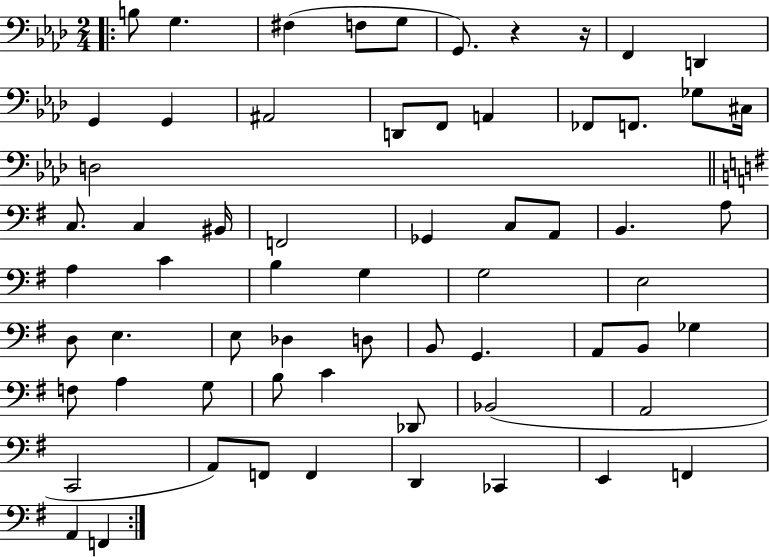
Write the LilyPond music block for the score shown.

{
  \clef bass
  \numericTimeSignature
  \time 2/4
  \key aes \major
  \repeat volta 2 { \bar ".|:" b8 g4. | fis4( f8 g8 | g,8.) r4 r16 | f,4 d,4 | \break g,4 g,4 | ais,2 | d,8 f,8 a,4 | fes,8 f,8. ges8 cis16 | \break d2 | \bar "||" \break \key e \minor c8. c4 bis,16 | f,2 | ges,4 c8 a,8 | b,4. a8 | \break a4 c'4 | b4 g4 | g2 | e2 | \break d8 e4. | e8 des4 d8 | b,8 g,4. | a,8 b,8 ges4 | \break f8 a4 g8 | b8 c'4 des,8 | bes,2( | a,2 | \break c,2 | a,8) f,8 f,4 | d,4 ces,4 | e,4 f,4 | \break a,4 f,4 | }
}